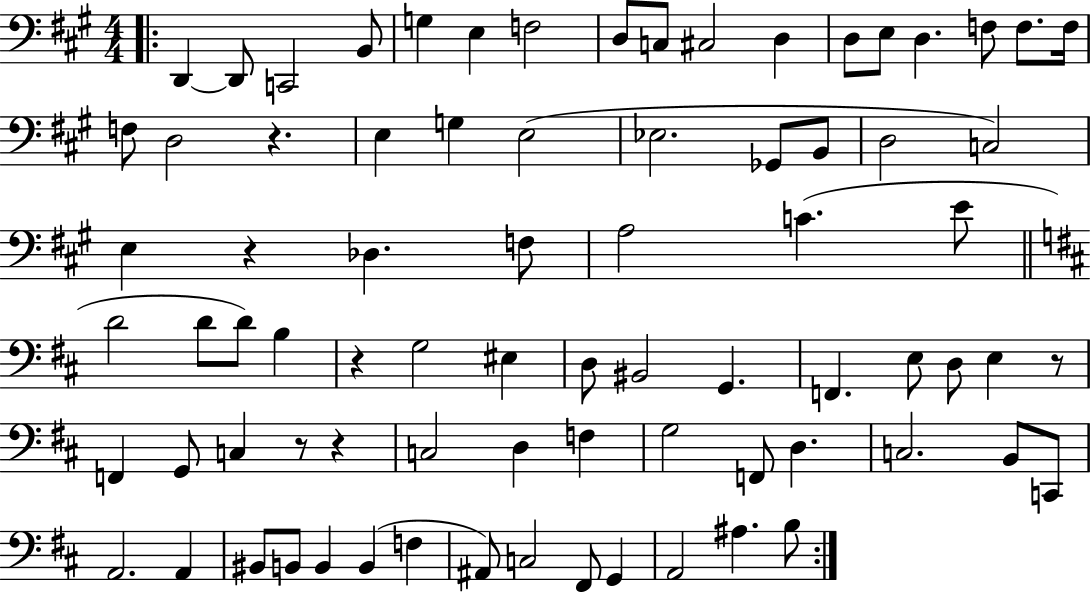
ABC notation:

X:1
T:
M:4/4
L:1/8
K:A clef=bass
|: D,,2- D,, =C,,4 B,, | =G,2 E,2 =F,4 | D, =C, ^C,4 D,2 | D, E, D,3 =F, =F,3/2 =F,/2 |
=F, D,4 z3 | E,2 =G,2 (E,4 | _E,6 _G,, B,, | D,4 =C,4) |
E,2 z2 _D,3 =F, | A,4 (=C3 E ||
K:D clef=bass
D4 D D) B,2 | z2 G,4 ^E,2 | D, ^B,,4 G,,3 | =F,,3 E, D, E,2 z |
=F,,2 G,, =C,2 z z2 | =C,4 D,2 =F,2 | G,4 =F,, D,3 | =C,6 B,, =C,, |
A,,6 A,,2 | ^B,, =B,, =B,,2 (=B,,2 =F,2 | ^A,,) =C,4 F,, G,,2 | A,,4 ^A,3 B, :|